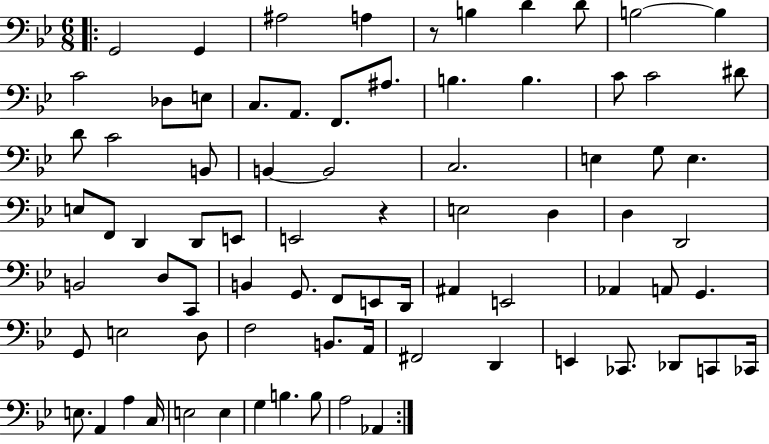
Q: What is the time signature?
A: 6/8